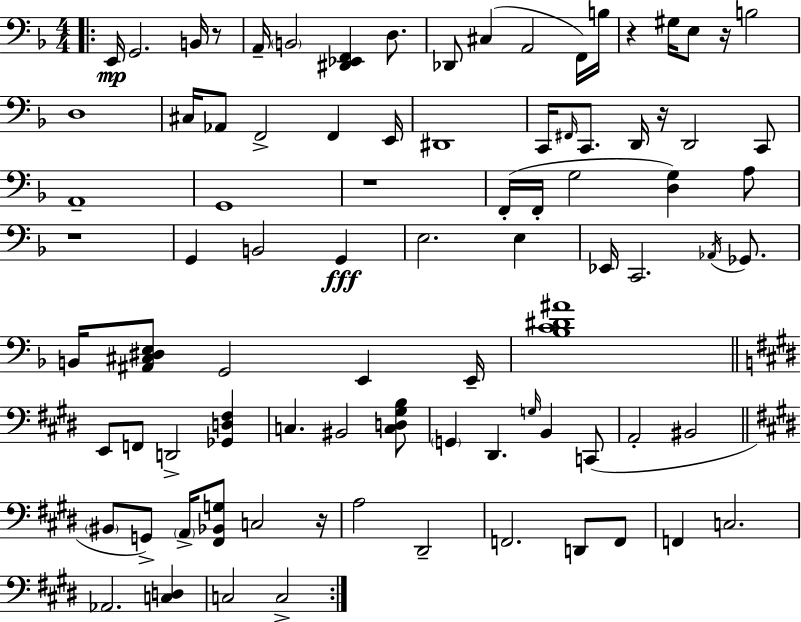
E2/s G2/h. B2/s R/e A2/s B2/h [D#2,Eb2,F2]/q D3/e. Db2/e C#3/q A2/h F2/s B3/s R/q G#3/s E3/e R/s B3/h D3/w C#3/s Ab2/e F2/h F2/q E2/s D#2/w C2/s {F#2/s} C2/e. D2/s R/s D2/h C2/e A2/w G2/w R/w F2/s F2/s G3/h [D3,G3]/q A3/e R/w G2/q B2/h G2/q E3/h. E3/q Eb2/s C2/h. {Ab2/s} Gb2/e. B2/s [A#2,C#3,D#3,E3]/e G2/h E2/q E2/s [Bb3,C4,D#4,A#4]/w E2/e F2/e D2/h [Gb2,D3,F#3]/q C3/q. B#2/h [C3,D3,G#3,B3]/e G2/q D#2/q. {G3/s} B2/q C2/e A2/h B#2/h B#2/e G2/e A2/s [F#2,Bb2,G3]/e C3/h R/s A3/h D#2/h F2/h. D2/e F2/e F2/q C3/h. Ab2/h. [C3,D3]/q C3/h C3/h